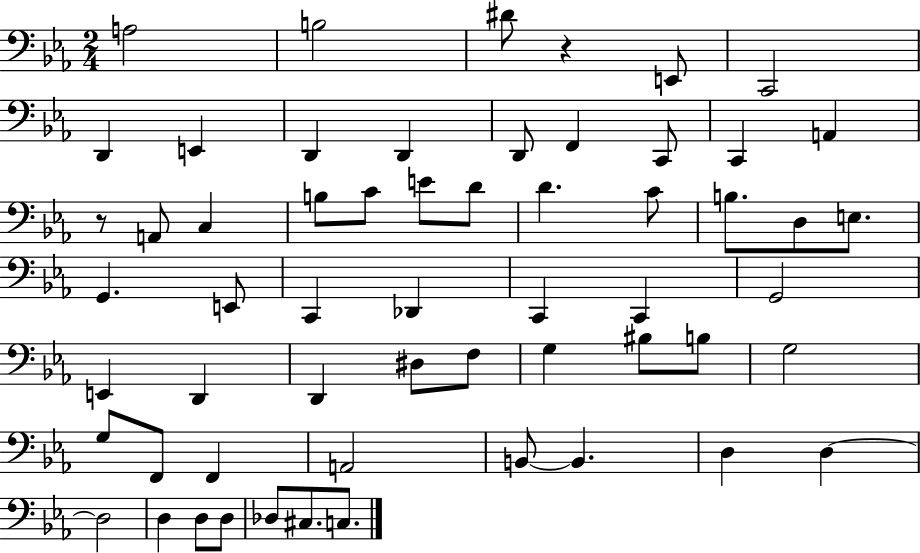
X:1
T:
M:2/4
L:1/8
K:Eb clef=bass
=A,4 | =B,4 | ^D z2 =E,, | C,,4 |
D,,2 =E,,2 | D,,2 D,,2 | D,, F,,2 C,, | C,,2 =A,,2 |
z =A,, C,2 | =B, C =E D | D3 C | =B,3/2 D, =E,3/2 |
G,,3 =E,, | C,,2 _D,,2 | C,,2 C,,2 | G,,4 |
=E,,2 D,,2 | D,,2 ^D, F, | G,2 ^B, =B, | G,4 |
G, F,, F,,2 | =A,,4 | =B,,- =B,,3 | D,2 D,2- |
D,4 | D,2 D, D, | _D, ^C,3/2 =C,3/2 |]